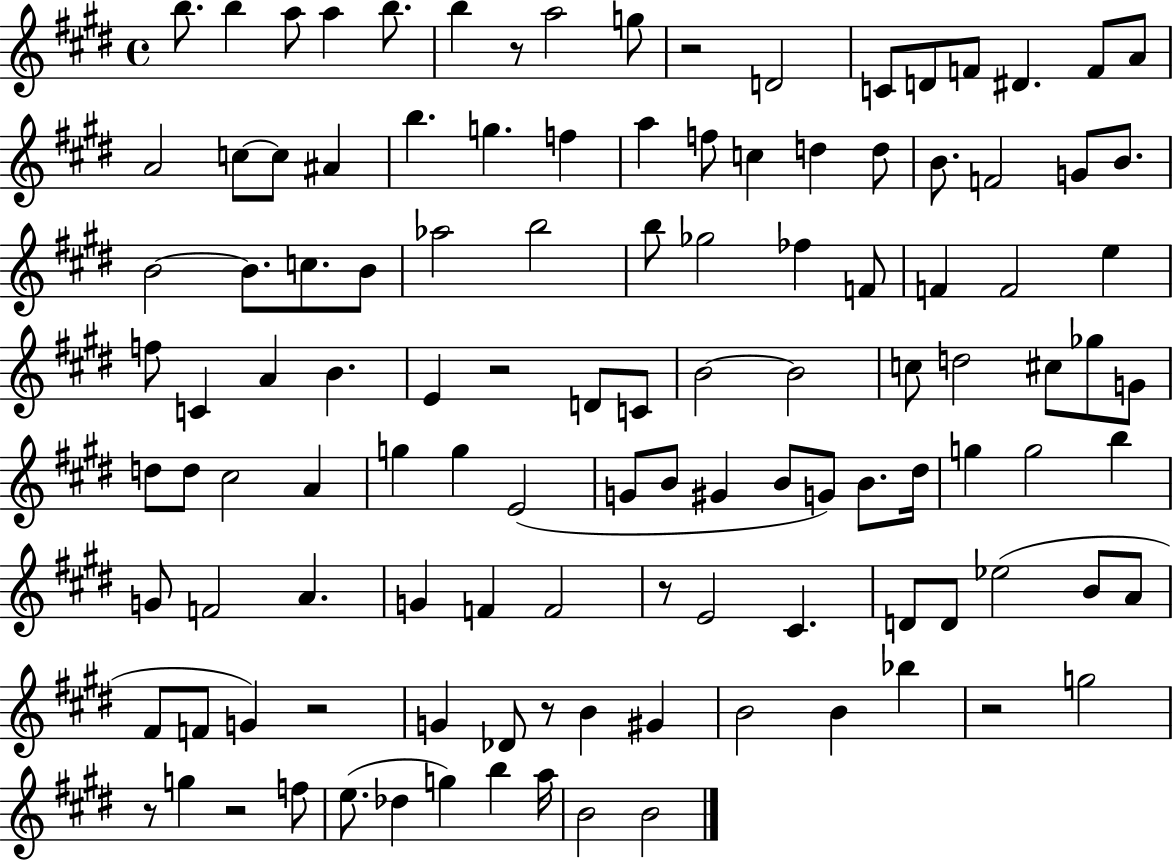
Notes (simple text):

B5/e. B5/q A5/e A5/q B5/e. B5/q R/e A5/h G5/e R/h D4/h C4/e D4/e F4/e D#4/q. F4/e A4/e A4/h C5/e C5/e A#4/q B5/q. G5/q. F5/q A5/q F5/e C5/q D5/q D5/e B4/e. F4/h G4/e B4/e. B4/h B4/e. C5/e. B4/e Ab5/h B5/h B5/e Gb5/h Fb5/q F4/e F4/q F4/h E5/q F5/e C4/q A4/q B4/q. E4/q R/h D4/e C4/e B4/h B4/h C5/e D5/h C#5/e Gb5/e G4/e D5/e D5/e C#5/h A4/q G5/q G5/q E4/h G4/e B4/e G#4/q B4/e G4/e B4/e. D#5/s G5/q G5/h B5/q G4/e F4/h A4/q. G4/q F4/q F4/h R/e E4/h C#4/q. D4/e D4/e Eb5/h B4/e A4/e F#4/e F4/e G4/q R/h G4/q Db4/e R/e B4/q G#4/q B4/h B4/q Bb5/q R/h G5/h R/e G5/q R/h F5/e E5/e. Db5/q G5/q B5/q A5/s B4/h B4/h